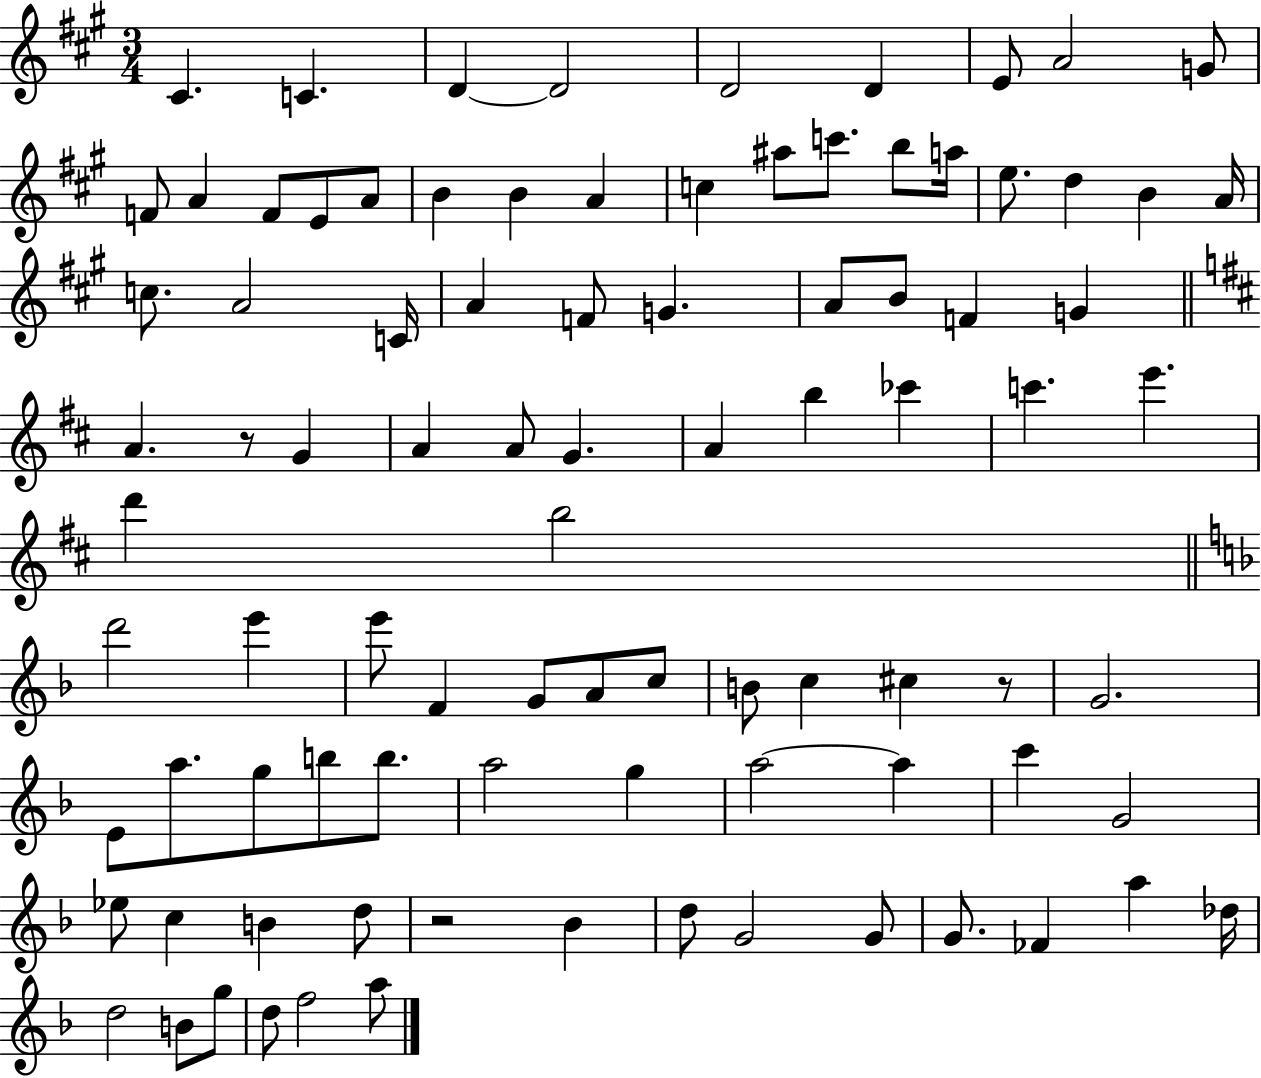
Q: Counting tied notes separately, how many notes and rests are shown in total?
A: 91